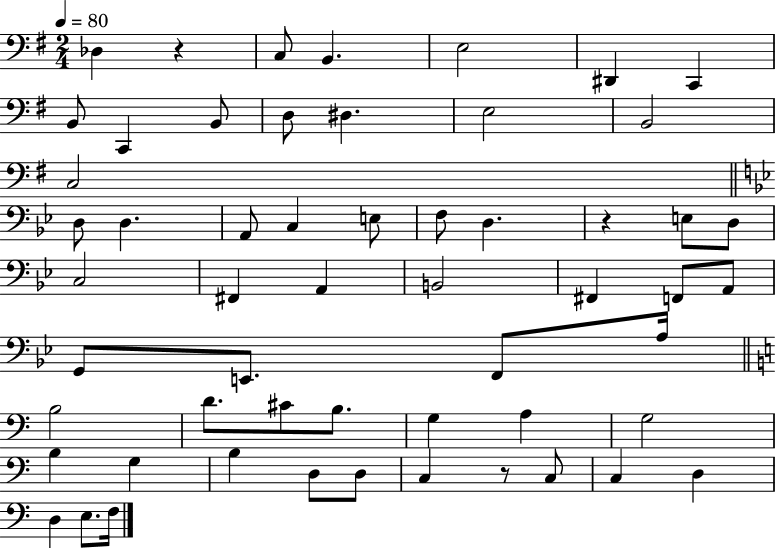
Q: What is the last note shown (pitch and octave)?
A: F3